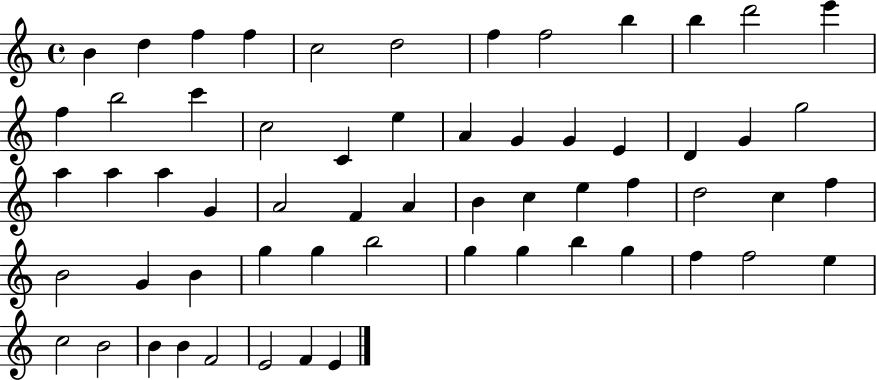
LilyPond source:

{
  \clef treble
  \time 4/4
  \defaultTimeSignature
  \key c \major
  b'4 d''4 f''4 f''4 | c''2 d''2 | f''4 f''2 b''4 | b''4 d'''2 e'''4 | \break f''4 b''2 c'''4 | c''2 c'4 e''4 | a'4 g'4 g'4 e'4 | d'4 g'4 g''2 | \break a''4 a''4 a''4 g'4 | a'2 f'4 a'4 | b'4 c''4 e''4 f''4 | d''2 c''4 f''4 | \break b'2 g'4 b'4 | g''4 g''4 b''2 | g''4 g''4 b''4 g''4 | f''4 f''2 e''4 | \break c''2 b'2 | b'4 b'4 f'2 | e'2 f'4 e'4 | \bar "|."
}